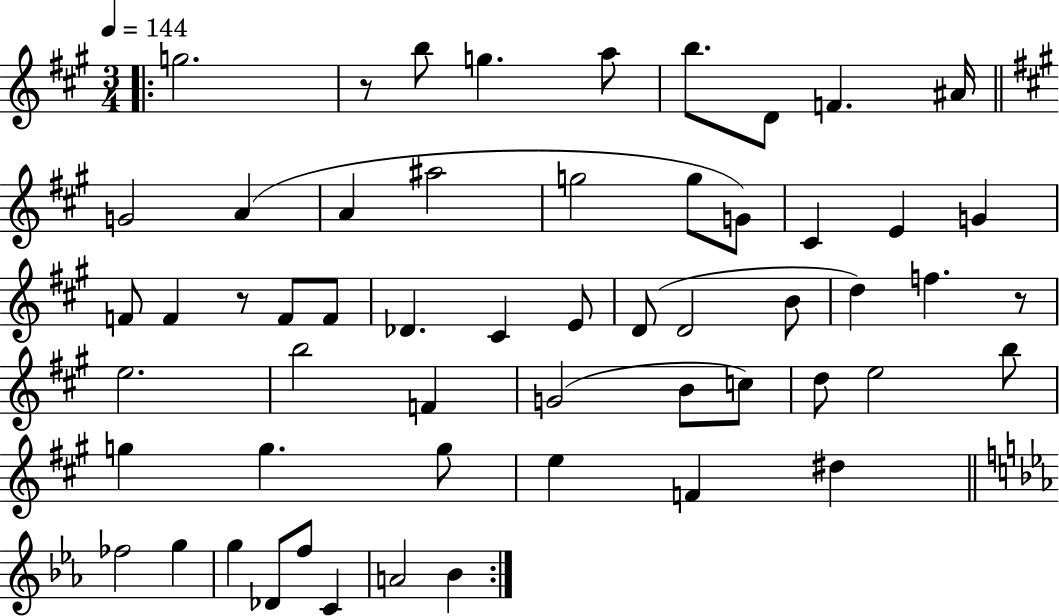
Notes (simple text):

G5/h. R/e B5/e G5/q. A5/e B5/e. D4/e F4/q. A#4/s G4/h A4/q A4/q A#5/h G5/h G5/e G4/e C#4/q E4/q G4/q F4/e F4/q R/e F4/e F4/e Db4/q. C#4/q E4/e D4/e D4/h B4/e D5/q F5/q. R/e E5/h. B5/h F4/q G4/h B4/e C5/e D5/e E5/h B5/e G5/q G5/q. G5/e E5/q F4/q D#5/q Fb5/h G5/q G5/q Db4/e F5/e C4/q A4/h Bb4/q